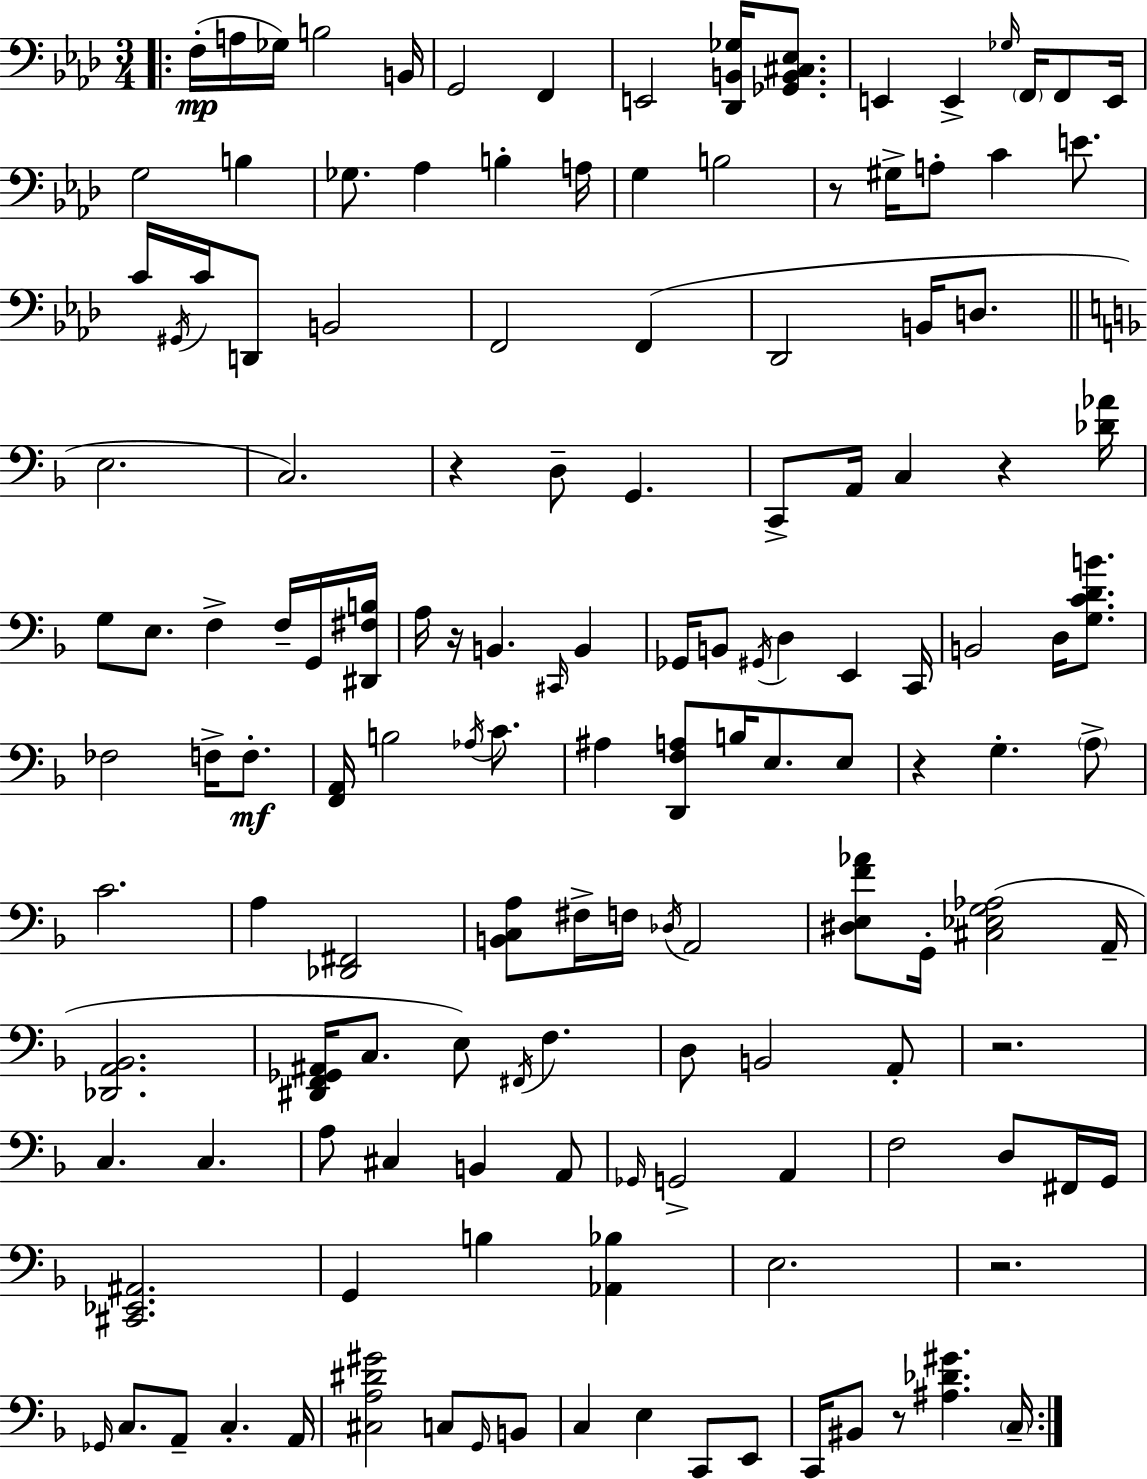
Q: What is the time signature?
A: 3/4